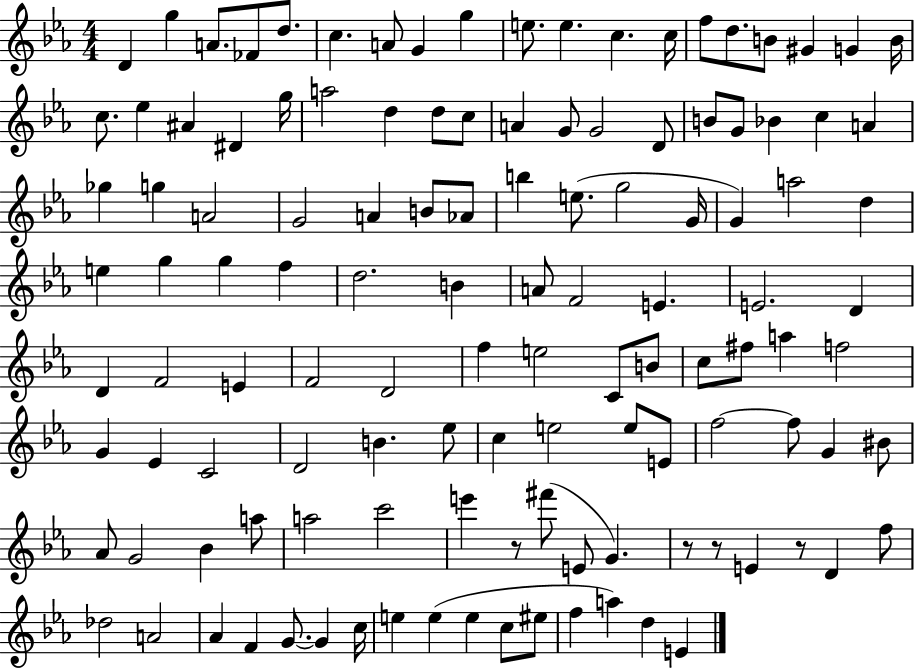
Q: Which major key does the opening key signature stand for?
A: Eb major